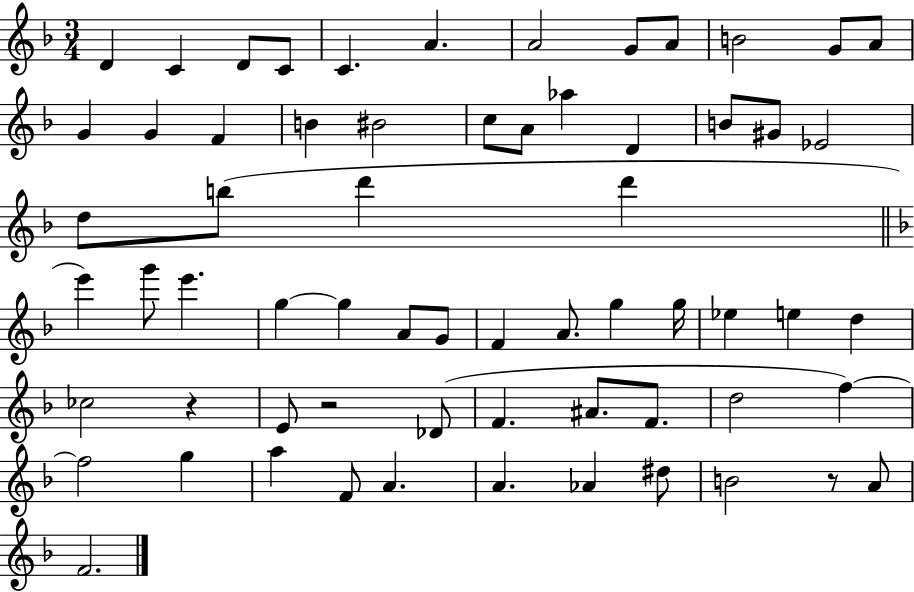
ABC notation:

X:1
T:
M:3/4
L:1/8
K:F
D2 C2 D C | C3 A3 | A4 G A | =B4 G A |
G2 G2 F2 | =B2 ^B4 | c A _a2 D2 | =B ^G _E4 |
d (=b d'2 d'2 ||
K:F
e'2) g' e'3 | g2- g2 A G | F2 A3/2 g2 g/2 | _e2 =e2 d2 |
_c4 z2 | E z4 (_D | F3 ^A3/2 F3/2 | d4 f2-) |
f4 g2 | a2 F A3 | A3 _A2 ^d | =B4 z A |
F6 |]